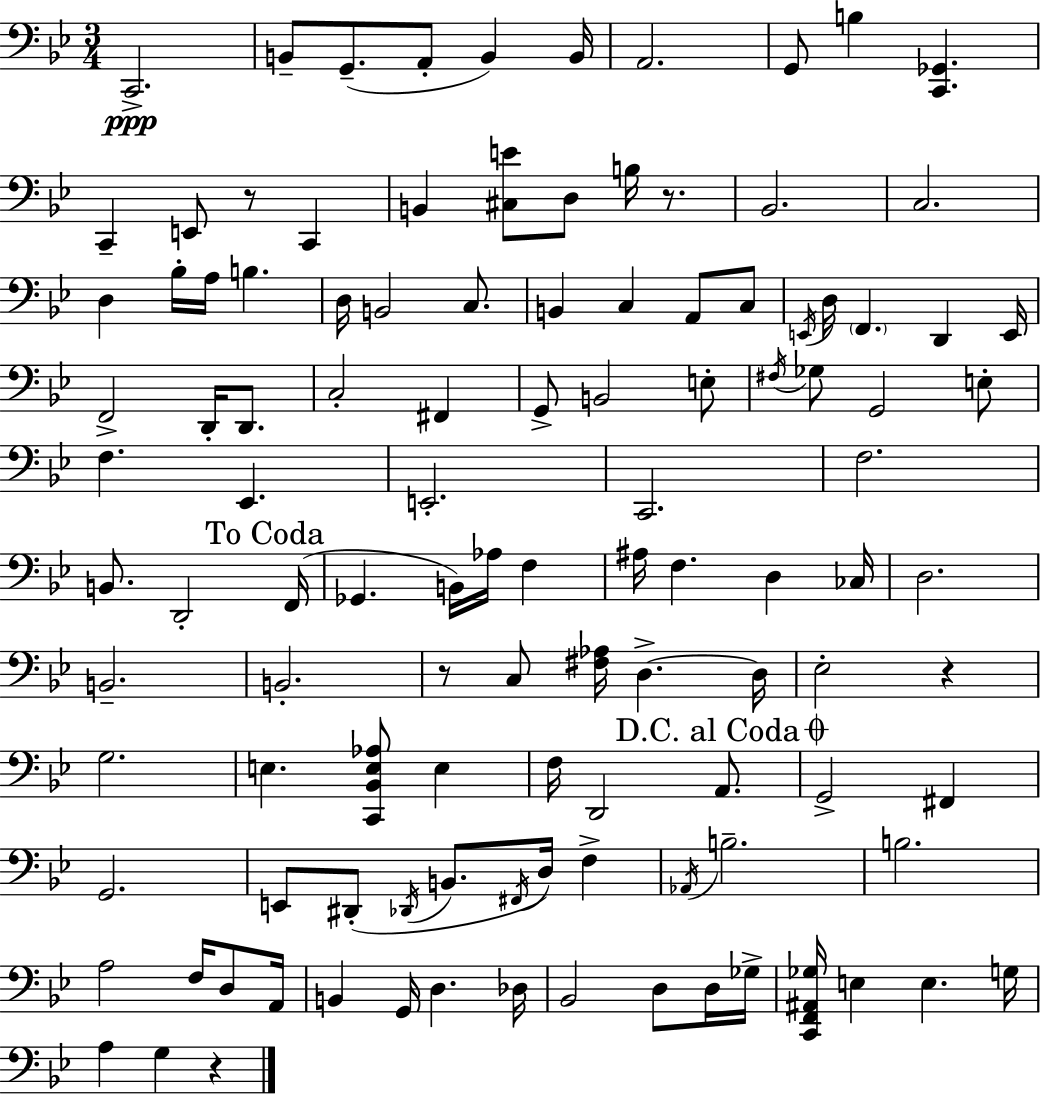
C2/h. B2/e G2/e. A2/e B2/q B2/s A2/h. G2/e B3/q [C2,Gb2]/q. C2/q E2/e R/e C2/q B2/q [C#3,E4]/e D3/e B3/s R/e. Bb2/h. C3/h. D3/q Bb3/s A3/s B3/q. D3/s B2/h C3/e. B2/q C3/q A2/e C3/e {E2/s} D3/s F2/q. D2/q E2/s F2/h D2/s D2/e. C3/h F#2/q G2/e B2/h E3/e {F#3/s} Gb3/e G2/h E3/e F3/q. Eb2/q. E2/h. C2/h. F3/h. B2/e. D2/h F2/s Gb2/q. B2/s Ab3/s F3/q A#3/s F3/q. D3/q Cb3/s D3/h. B2/h. B2/h. R/e C3/e [F#3,Ab3]/s D3/q. D3/s Eb3/h R/q G3/h. E3/q. [C2,Bb2,E3,Ab3]/e E3/q F3/s D2/h A2/e. G2/h F#2/q G2/h. E2/e D#2/e {Db2/s} B2/e. {F#2/s} D3/s F3/q {Ab2/s} B3/h. B3/h. A3/h F3/s D3/e A2/s B2/q G2/s D3/q. Db3/s Bb2/h D3/e D3/s Gb3/s [C2,F2,A#2,Gb3]/s E3/q E3/q. G3/s A3/q G3/q R/q